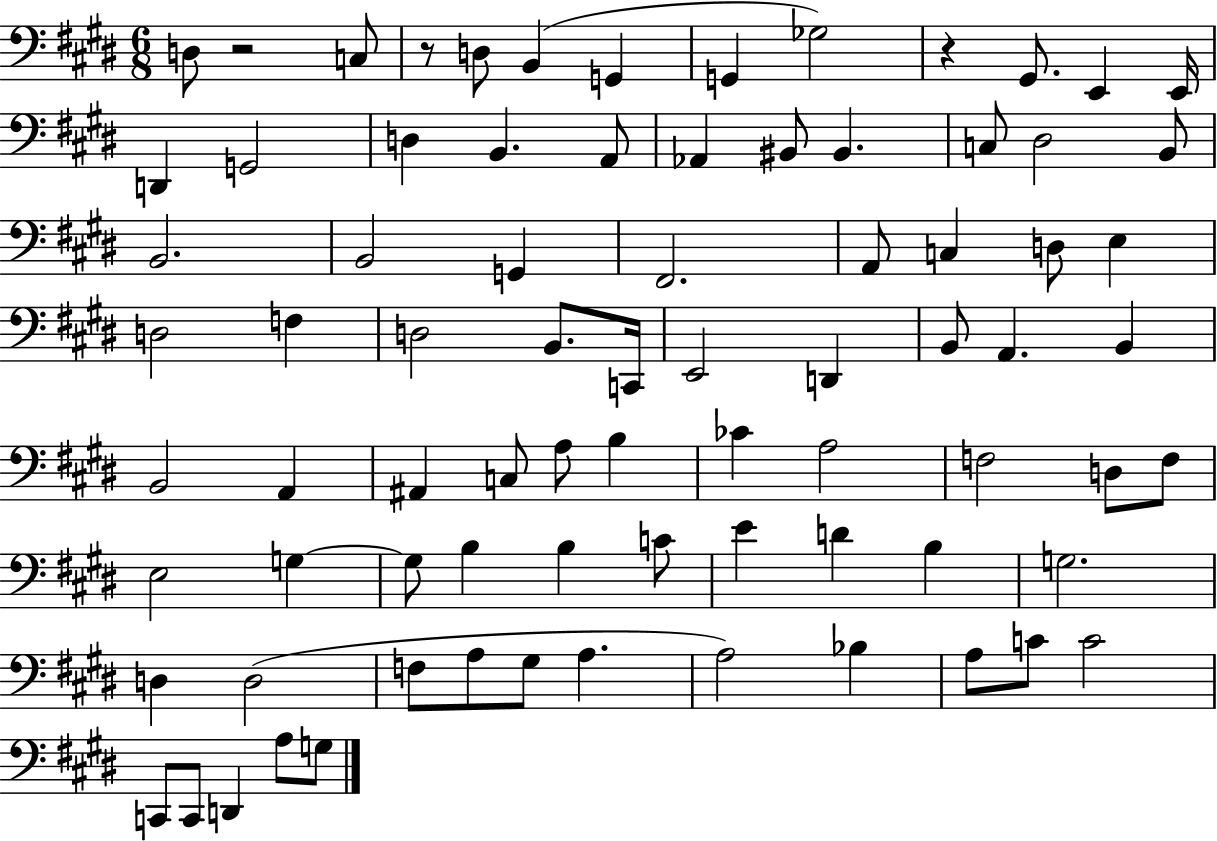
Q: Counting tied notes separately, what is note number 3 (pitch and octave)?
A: D3